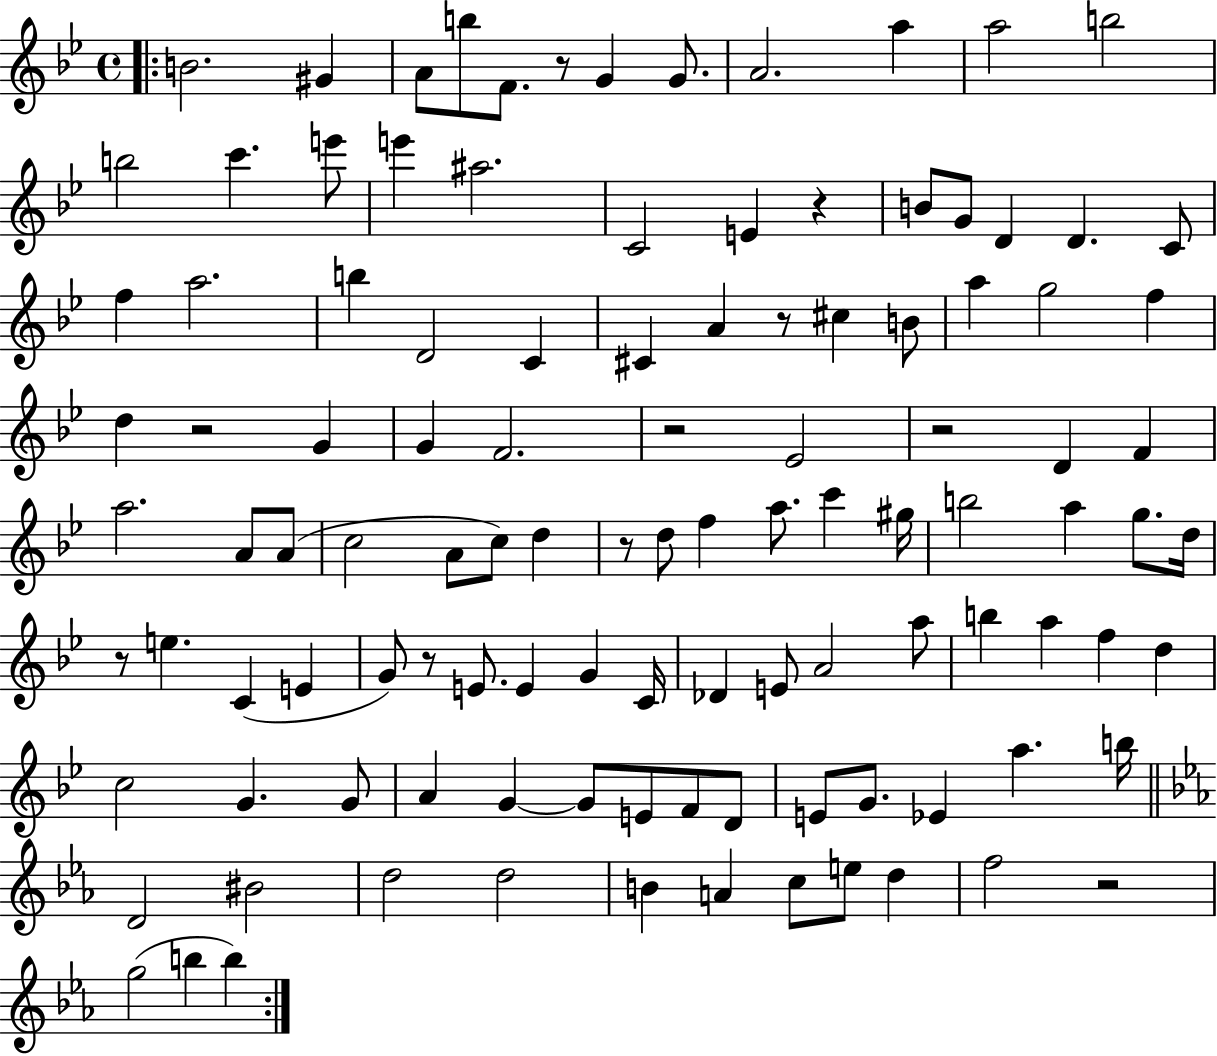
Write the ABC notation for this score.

X:1
T:
M:C
L:1/8
K:Bb
|: =B6 ^G2 | A =b F3/2 z G2 G3/2 | A6 a2 | a4 =b4 |
=b4 c'3 =e' | =e'2 ^a6 | C4 =E2 z2 | =B G D2 D3 C |
f2 a6 | =b2 D4 C2 | ^C2 A2 z ^c2 =B | a2 g4 f2 |
d2 z4 G2 | G2 F6 | z4 E4 | z4 D2 F2 |
a6 A (A | c4 A c) d2 | z d f2 a3/2 c'2 ^g/2 | =b4 a2 g3/2 d/2 |
z =e3 (C2 =E2 | G) z =E3/2 =E2 G2 C/2 | _D2 =E A4 a | =b2 a2 f2 d2 |
c4 G3 G | A2 G2- G =E F D | =E G3/2 _E2 a3 =b/2 ||
K:Eb
D4 ^B4 | d4 d4 | =B2 =A2 c =e d2 | f4 z4 |
(g4 =b2 =b2) :|